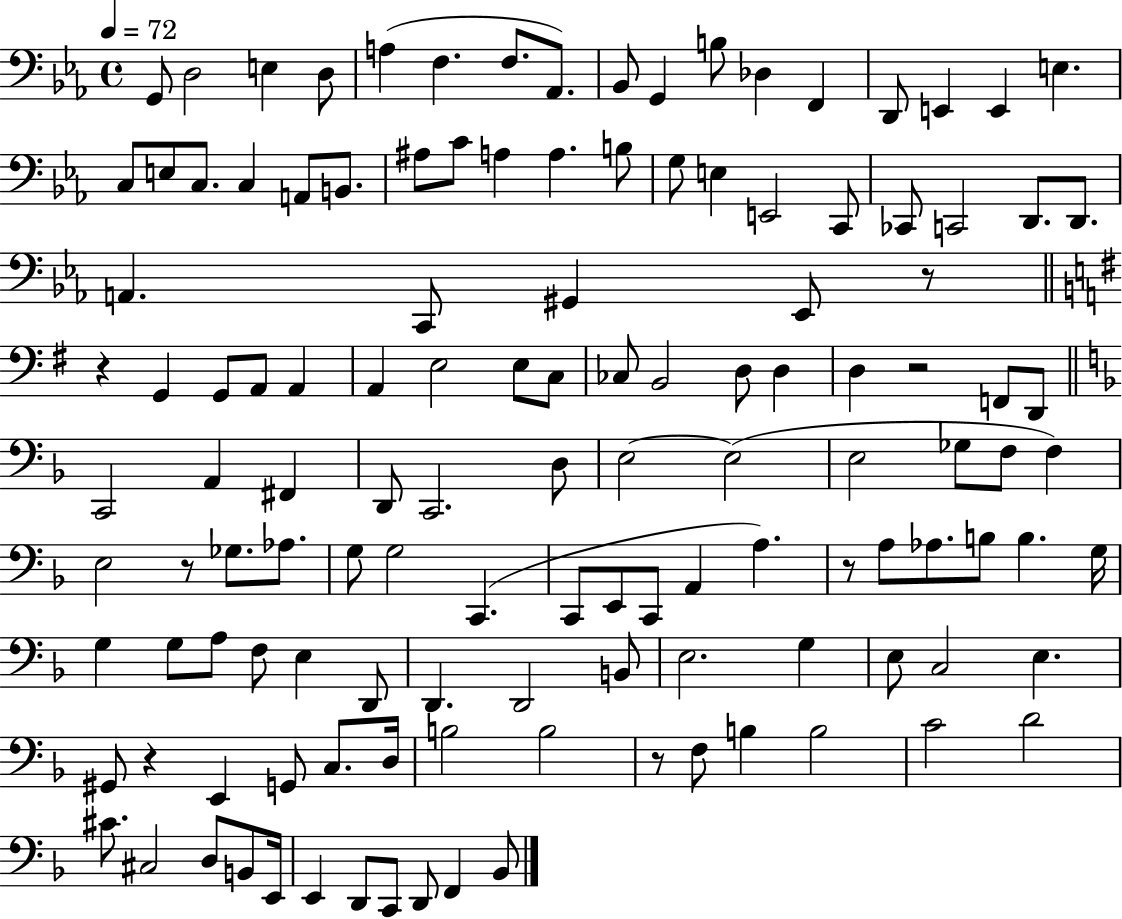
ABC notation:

X:1
T:
M:C
L:1/8
Q:1/4=72
K:Eb clef=bass
G,, D,4 =E,2 D, | (=A,2 F,3 F,3/2 _A,,3/2) | B,, G,,2 =B, _D,2 F,,2 | D,, =E,,2 =E,,2 =E,3 |
C, =E, C,3/2 C,2 =A,, =B,,3/2 | ^A, C =A,2 =A,3 =B, | G, =E,2 =E,,4 C,, | _C,, =C,,4 D,,3/2 D,,3/2 |
=A,,3 C,, ^G,,2 E,, z ||
K:G clef=bass
z2 G,,2 G,, A,, A,,2 | A,,2 E,4 E, C, | _C, B,,4 D, D,2 | D,2 z4 =F,, D,, ||
K:Dm clef=bass
C,,4 A,,2 ^F,,2 | D,, C,,6 D, | E,4- (E,4 | E,4 _G, F, F,2) |
E,4 z _G,3/2 _A,3/2 | G, G,4 (C,,3 | C,, E,, C,, A,,2 A,3) | z A, _A,3/2 =B, =B,3 G,/2 |
G,2 G, A, F, E,2 D,, | D,,3 D,,4 =B,, | E,6 G,2 | E, C,4 E,3 |
^G,, z2 E,,2 =G,, C,3/2 D,/2 | =B,4 =B,4 | z F, =B,2 =B,4 | C4 D4 |
^C3/2 ^C,4 D, =B,, E,,/2 | E,,2 D,, C,, D,, F,,2 B,, |]